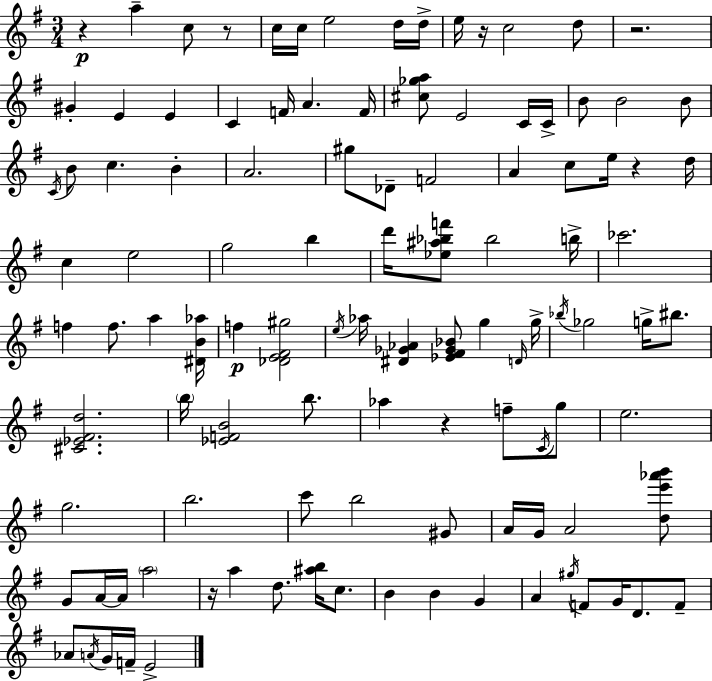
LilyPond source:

{
  \clef treble
  \numericTimeSignature
  \time 3/4
  \key g \major
  r4\p a''4-- c''8 r8 | c''16 c''16 e''2 d''16 d''16-> | e''16 r16 c''2 d''8 | r2. | \break gis'4-. e'4 e'4 | c'4 f'16 a'4. f'16 | <cis'' ges'' a''>8 e'2 c'16 c'16-> | b'8 b'2 b'8 | \break \acciaccatura { c'16 } b'8 c''4. b'4-. | a'2. | gis''8 des'8-- f'2 | a'4 c''8 e''16 r4 d''16 | \break c''4 e''2 | g''2 b''4 | d'''16 <ees'' ais'' bes'' f'''>8 bes''2 b''16-> | ces'''2. | \break f''4 f''8. a''4 <dis' b' aes''>16 | f''4\p <des' e' fis' gis''>2 | \acciaccatura { e''16 } aes''16 <dis' ges' aes'>4 <ees' fis' ges' bes'>8 g''4 \grace { d'16 } g''16-> | \acciaccatura { bes''16 } ges''2 g''16-> bis''8. | \break <cis' ees' fis' d''>2. | \parenthesize b''16 <ees' f' b'>2 b''8. | aes''4 r4 f''8-- \acciaccatura { c'16 } g''8 | e''2. | \break g''2. | b''2. | c'''8 b''2 gis'8 | a'16 g'16 a'2 <d'' e''' aes''' b'''>8 | \break g'8 a'16~ a'16 \parenthesize a''2 | r16 a''4 d''8. <ais'' b''>16 c''8. | b'4 b'4 g'4 | a'4 \acciaccatura { gis''16 } f'8 g'16 d'8. f'8-- | \break aes'8 \acciaccatura { a'16 } g'16 f'16-- e'2-> | \bar "|."
}